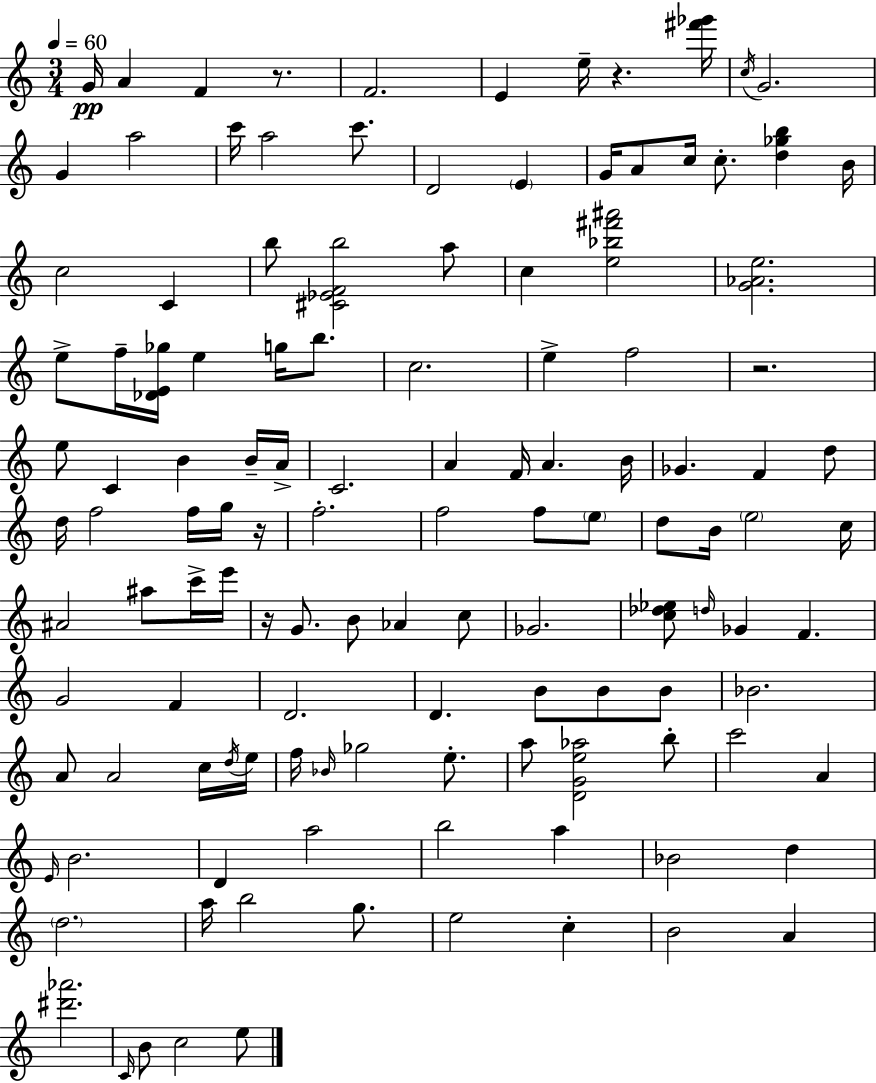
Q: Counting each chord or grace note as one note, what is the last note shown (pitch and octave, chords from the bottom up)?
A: E5